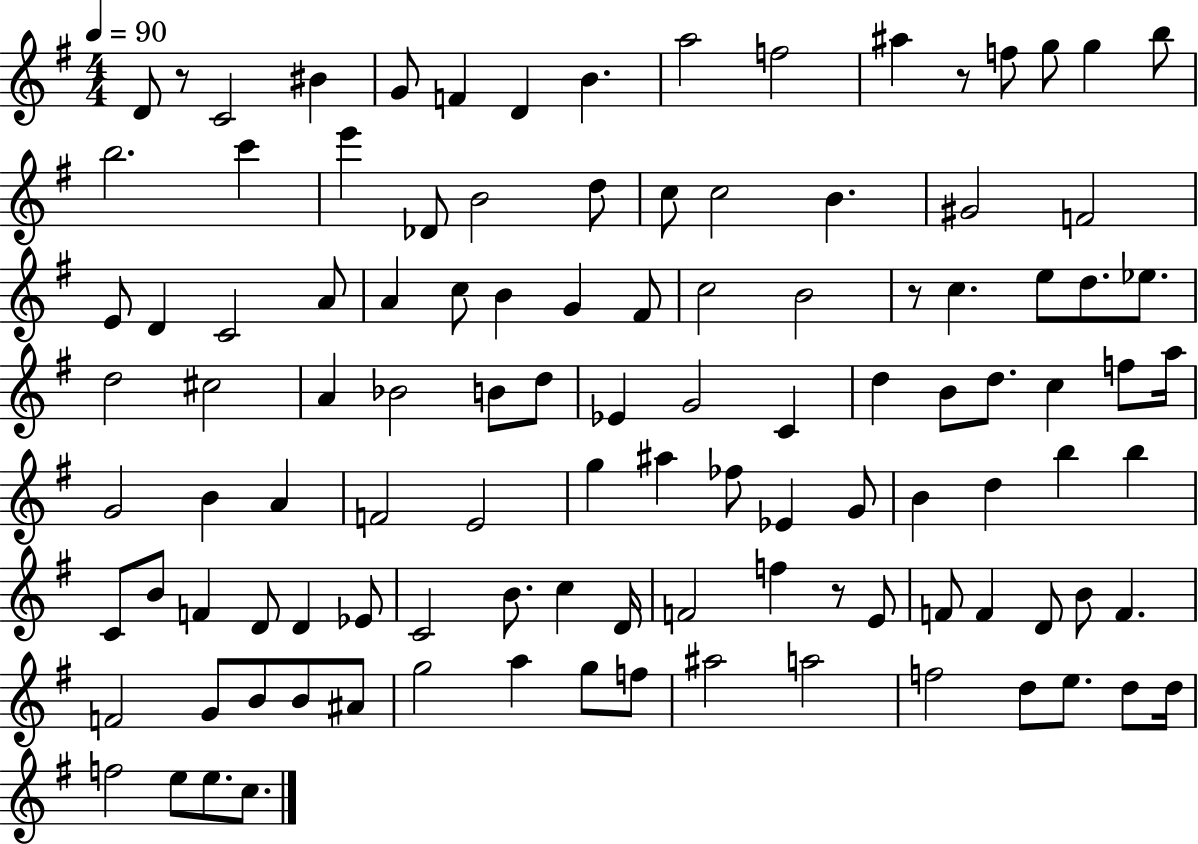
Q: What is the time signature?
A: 4/4